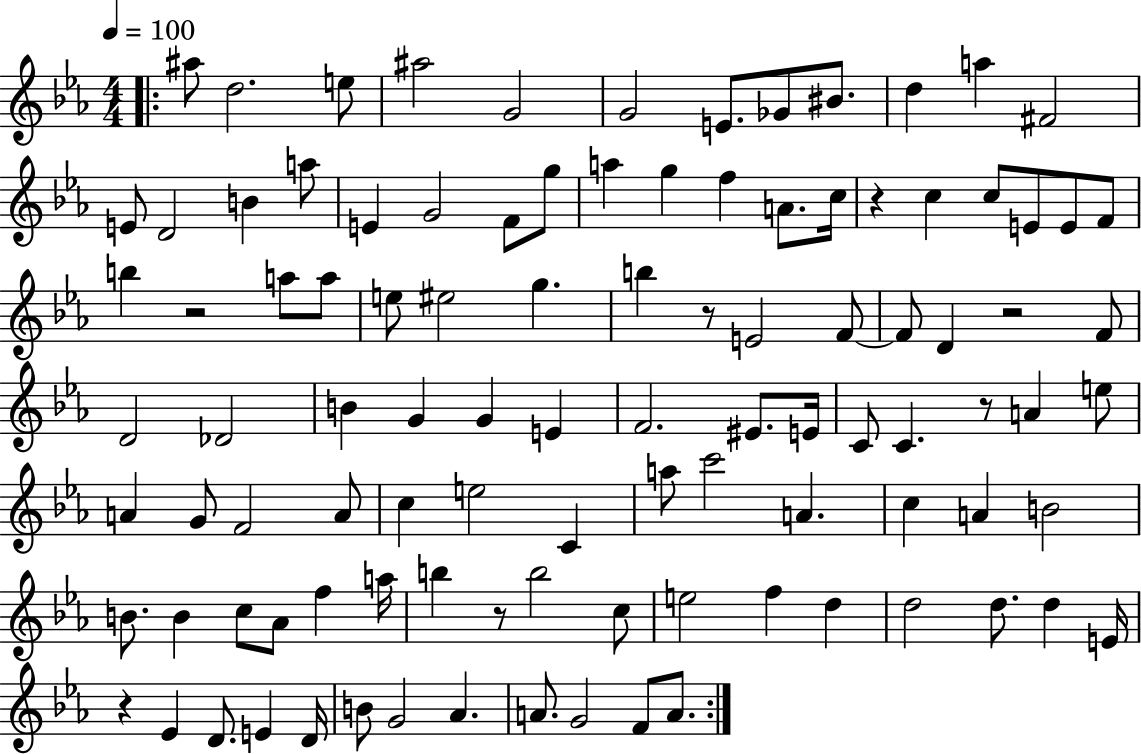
{
  \clef treble
  \numericTimeSignature
  \time 4/4
  \key ees \major
  \tempo 4 = 100
  \repeat volta 2 { \bar ".|:" ais''8 d''2. e''8 | ais''2 g'2 | g'2 e'8. ges'8 bis'8. | d''4 a''4 fis'2 | \break e'8 d'2 b'4 a''8 | e'4 g'2 f'8 g''8 | a''4 g''4 f''4 a'8. c''16 | r4 c''4 c''8 e'8 e'8 f'8 | \break b''4 r2 a''8 a''8 | e''8 eis''2 g''4. | b''4 r8 e'2 f'8~ | f'8 d'4 r2 f'8 | \break d'2 des'2 | b'4 g'4 g'4 e'4 | f'2. eis'8. e'16 | c'8 c'4. r8 a'4 e''8 | \break a'4 g'8 f'2 a'8 | c''4 e''2 c'4 | a''8 c'''2 a'4. | c''4 a'4 b'2 | \break b'8. b'4 c''8 aes'8 f''4 a''16 | b''4 r8 b''2 c''8 | e''2 f''4 d''4 | d''2 d''8. d''4 e'16 | \break r4 ees'4 d'8. e'4 d'16 | b'8 g'2 aes'4. | a'8. g'2 f'8 a'8. | }
}